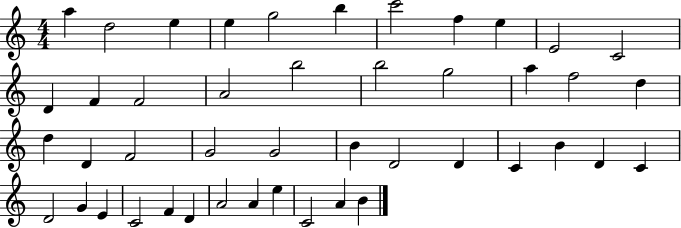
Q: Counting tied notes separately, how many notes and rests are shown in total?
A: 45